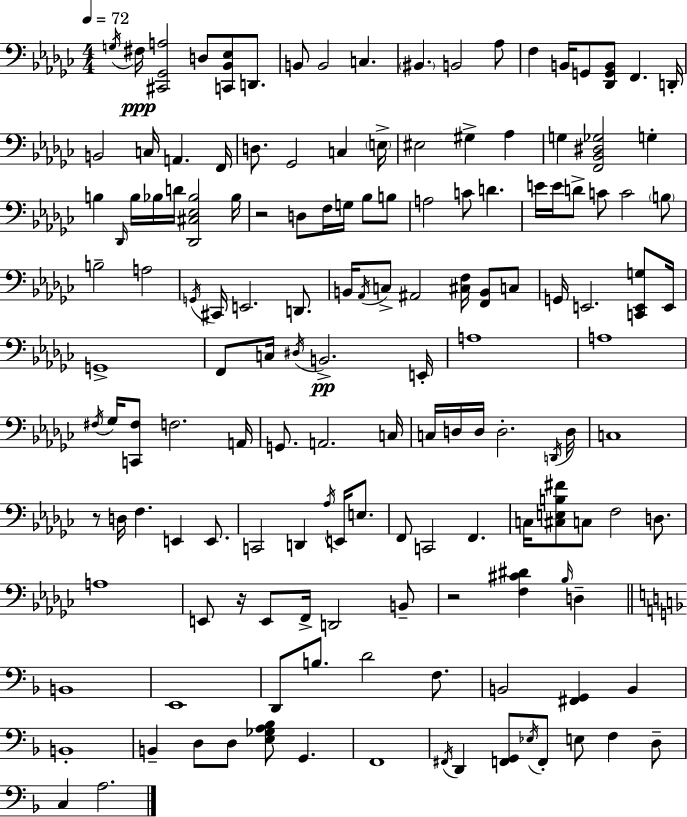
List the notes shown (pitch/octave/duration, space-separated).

{G3/s} F#3/s [C#2,Gb2,A3]/h D3/e [C2,Bb2,Eb3]/e D2/e. B2/e B2/h C3/q. B#2/q. B2/h Ab3/e F3/q B2/s G2/e [Db2,G2,B2]/e F2/q. D2/s B2/h C3/s A2/q. F2/s D3/e. Gb2/h C3/q E3/s E#3/h G#3/q Ab3/q G3/q [F2,Bb2,D#3,Gb3]/h G3/q B3/q {Db2/s} B3/s Bb3/s D4/s [Db2,C#3,Eb3,Bb3]/h Bb3/s R/h D3/e F3/s G3/s Bb3/e B3/e A3/h C4/e D4/q. E4/s E4/s D4/e C4/e C4/h B3/e B3/h A3/h {G2/s} C#2/s E2/h. D2/e. B2/s {Ab2/s} C3/e A#2/h [C#3,F3]/s [F2,B2]/e C3/e G2/s E2/h. [C2,E2,G3]/e E2/s G2/w F2/e C3/s {D#3/s} B2/h. E2/s A3/w A3/w {F#3/s} Gb3/s [C2,F#3]/e F3/h. A2/s G2/e. A2/h. C3/s C3/s D3/s D3/s D3/h. {D2/s} D3/s C3/w R/e D3/s F3/q. E2/q E2/e. C2/h D2/q {Ab3/s} E2/s E3/e. F2/e C2/h F2/q. C3/s [C#3,E3,B3,F#4]/e C3/e F3/h D3/e. A3/w E2/e R/s E2/e F2/s D2/h B2/e R/h [F3,C#4,D#4]/q {Bb3/s} D3/q B2/w E2/w D2/e B3/e. D4/h F3/e. B2/h [F#2,G2]/q B2/q B2/w B2/q D3/e D3/e [E3,Gb3,A3,Bb3]/e G2/q. F2/w {F#2/s} D2/q [F2,G2]/e {Eb3/s} F2/e E3/e F3/q D3/e C3/q A3/h.